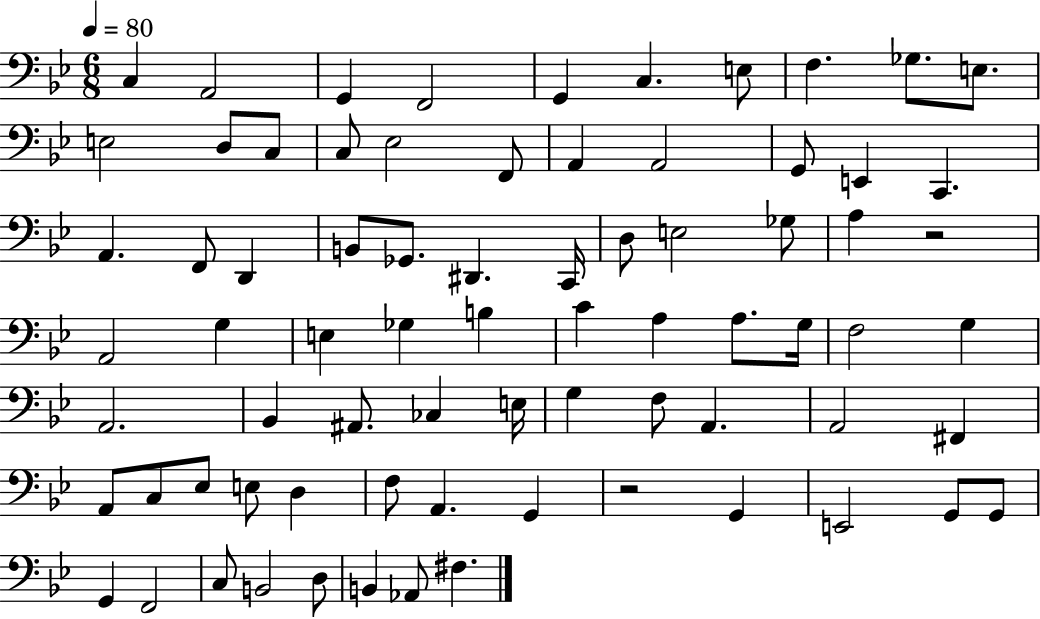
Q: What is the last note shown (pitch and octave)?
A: F#3